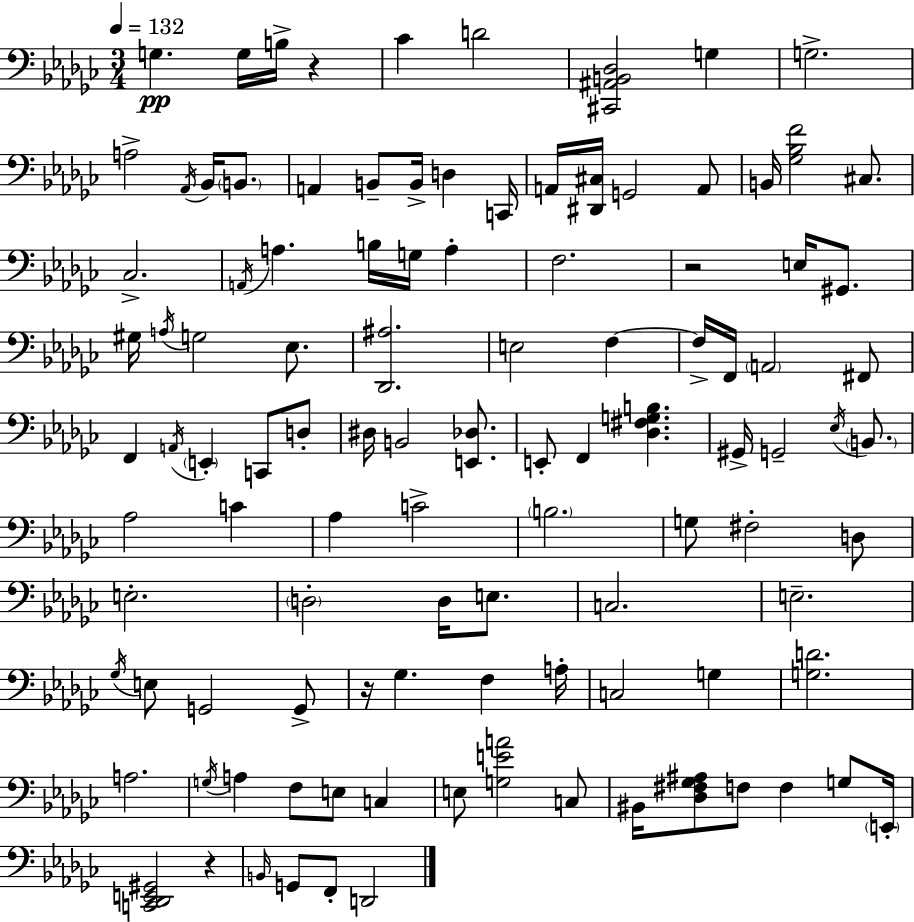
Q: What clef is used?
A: bass